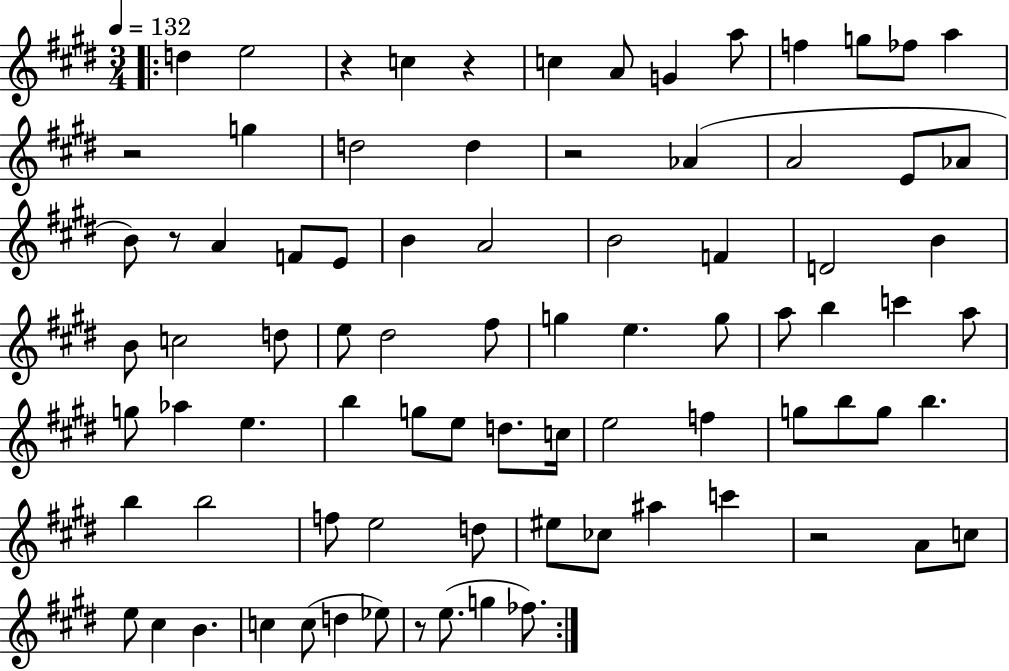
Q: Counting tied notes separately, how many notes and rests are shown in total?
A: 83